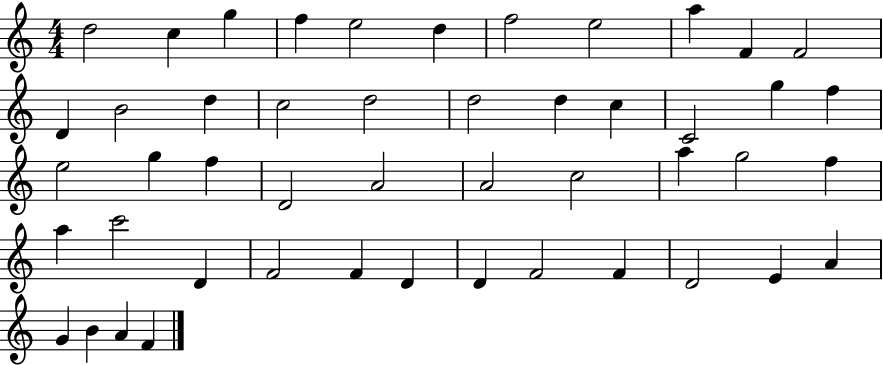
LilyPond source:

{
  \clef treble
  \numericTimeSignature
  \time 4/4
  \key c \major
  d''2 c''4 g''4 | f''4 e''2 d''4 | f''2 e''2 | a''4 f'4 f'2 | \break d'4 b'2 d''4 | c''2 d''2 | d''2 d''4 c''4 | c'2 g''4 f''4 | \break e''2 g''4 f''4 | d'2 a'2 | a'2 c''2 | a''4 g''2 f''4 | \break a''4 c'''2 d'4 | f'2 f'4 d'4 | d'4 f'2 f'4 | d'2 e'4 a'4 | \break g'4 b'4 a'4 f'4 | \bar "|."
}